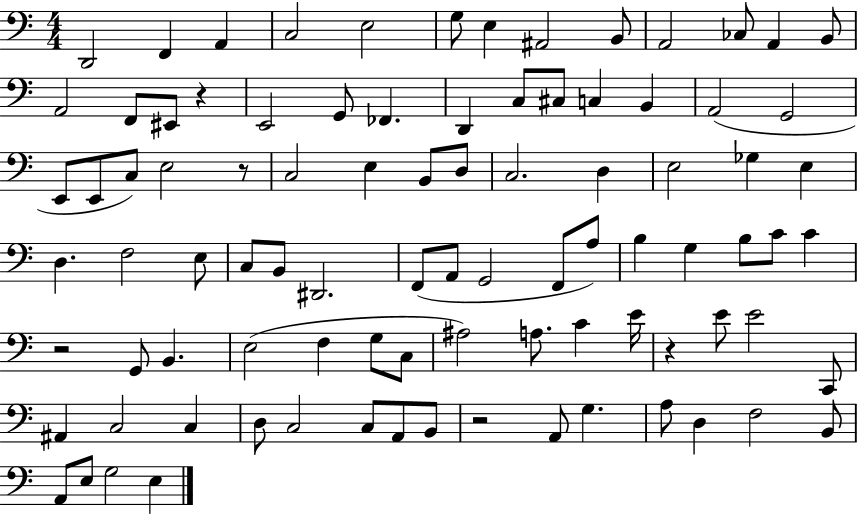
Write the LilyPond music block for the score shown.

{
  \clef bass
  \numericTimeSignature
  \time 4/4
  \key c \major
  d,2 f,4 a,4 | c2 e2 | g8 e4 ais,2 b,8 | a,2 ces8 a,4 b,8 | \break a,2 f,8 eis,8 r4 | e,2 g,8 fes,4. | d,4 c8 cis8 c4 b,4 | a,2( g,2 | \break e,8 e,8 c8) e2 r8 | c2 e4 b,8 d8 | c2. d4 | e2 ges4 e4 | \break d4. f2 e8 | c8 b,8 dis,2. | f,8( a,8 g,2 f,8 a8) | b4 g4 b8 c'8 c'4 | \break r2 g,8 b,4. | e2( f4 g8 c8 | ais2) a8. c'4 e'16 | r4 e'8 e'2 c,8 | \break ais,4 c2 c4 | d8 c2 c8 a,8 b,8 | r2 a,8 g4. | a8 d4 f2 b,8 | \break a,8 e8 g2 e4 | \bar "|."
}